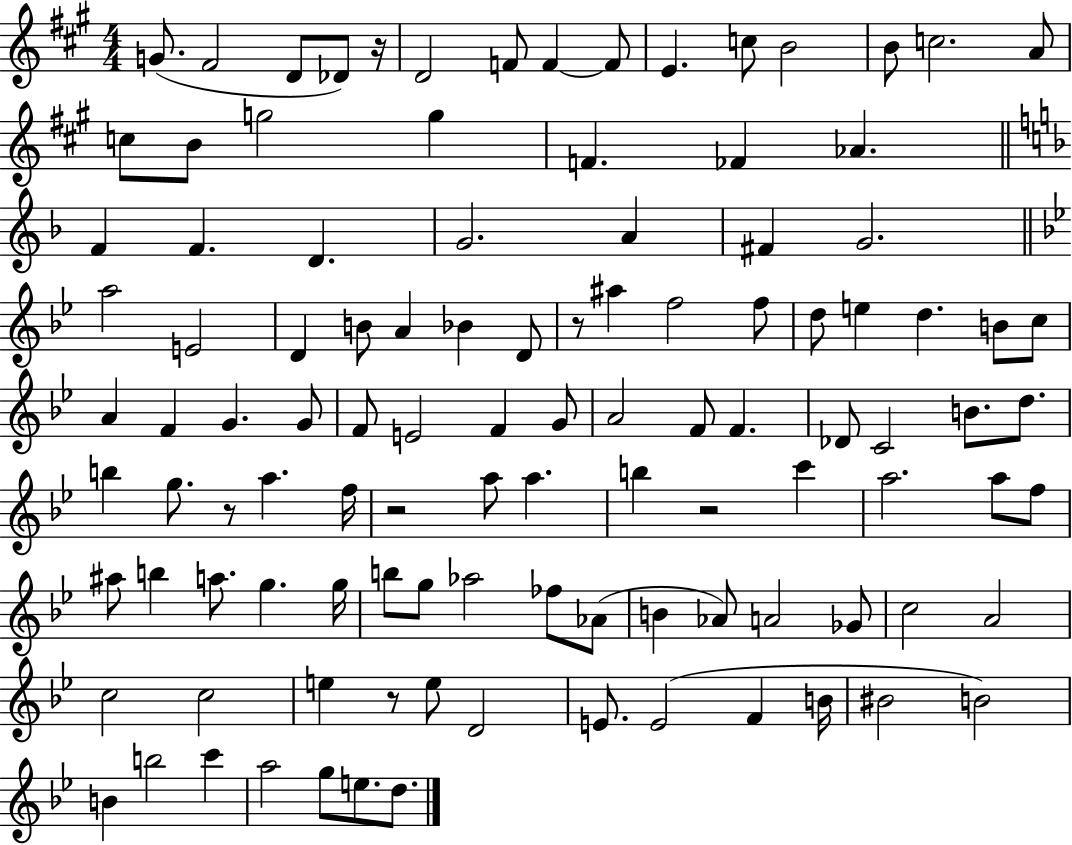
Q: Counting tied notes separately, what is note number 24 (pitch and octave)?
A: D4